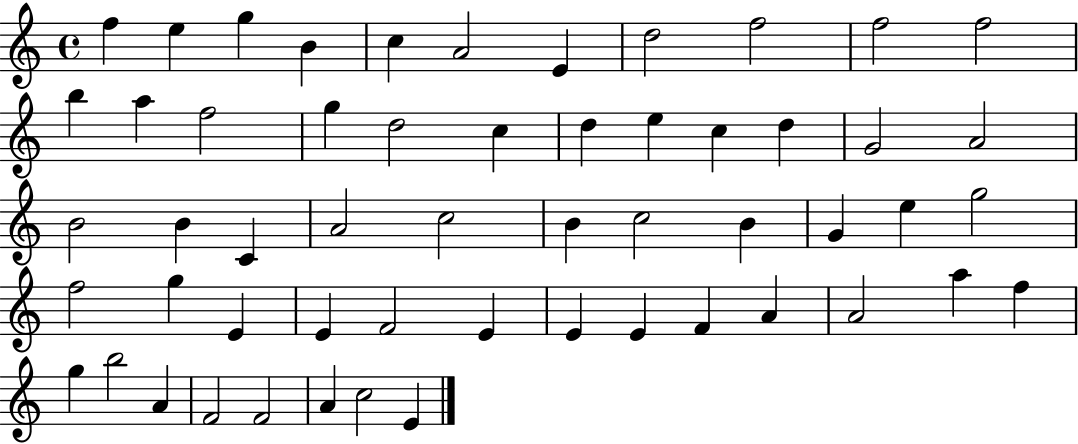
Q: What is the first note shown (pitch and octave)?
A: F5